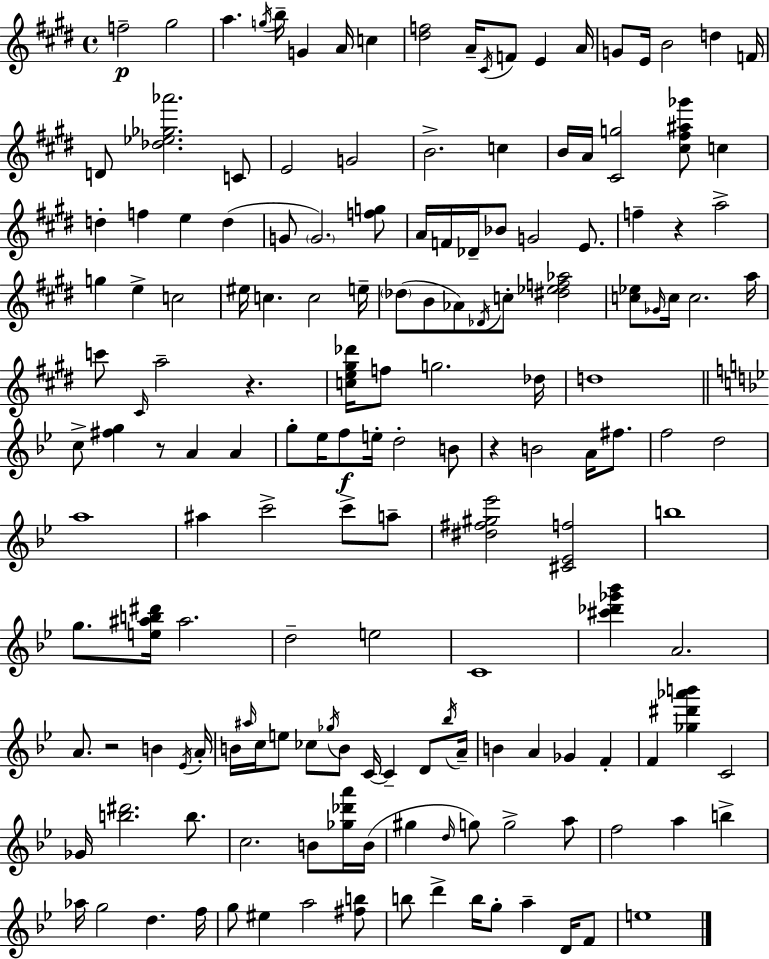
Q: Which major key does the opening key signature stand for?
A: E major